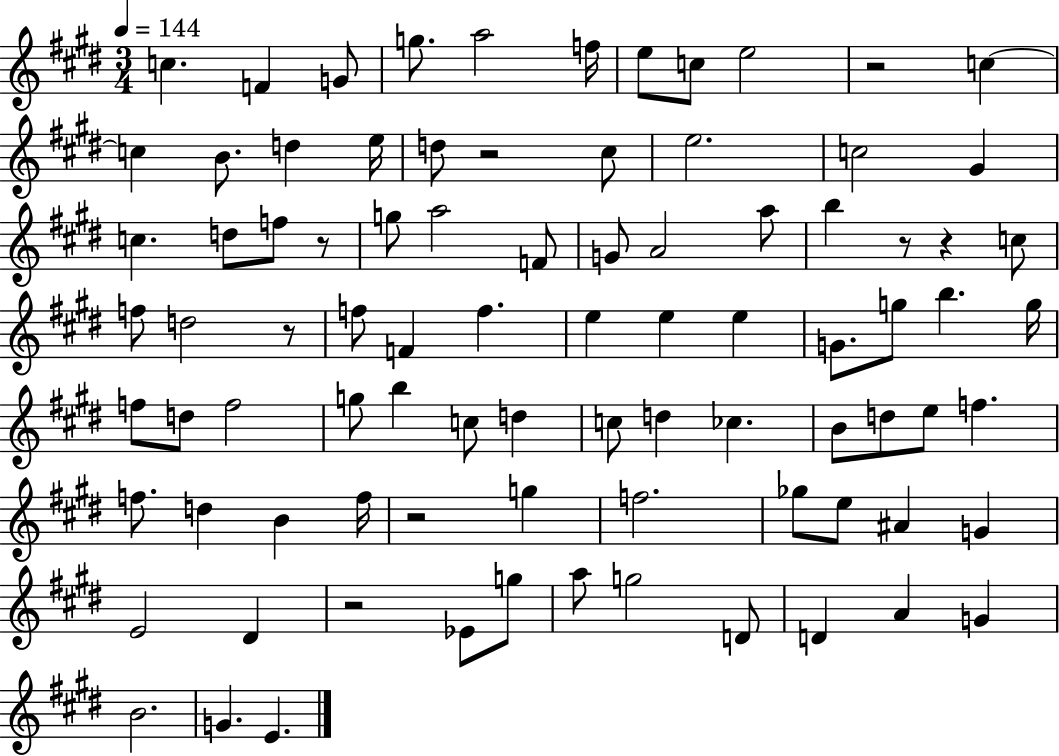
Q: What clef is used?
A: treble